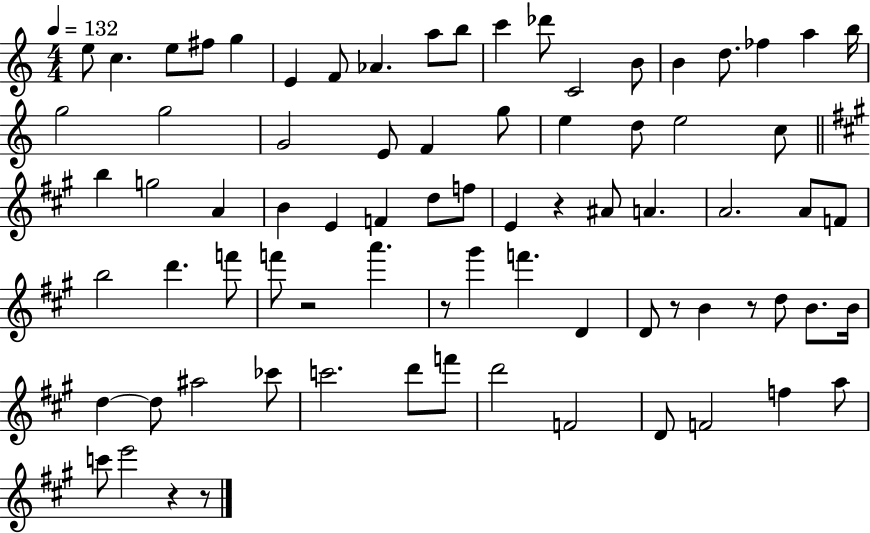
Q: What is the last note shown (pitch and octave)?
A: E6